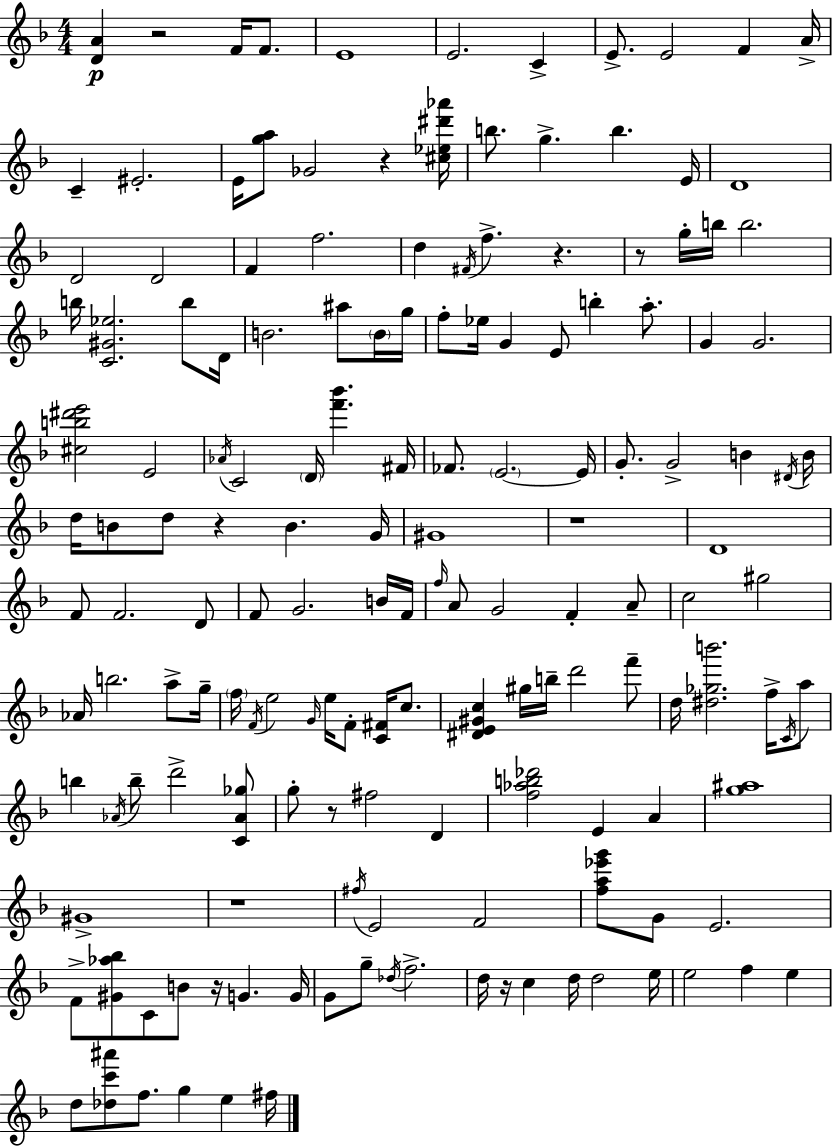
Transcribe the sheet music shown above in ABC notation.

X:1
T:
M:4/4
L:1/8
K:F
!p![DA]2 z4 F/2 F3/2 | E8 | E6 !accent!C2 | !accent!E3/2 E4 F2 !accent!A/2 |
!tenuto!C2 .^E6 | E/2 [ga] _G4 z2 [^c_e^d'_a']/2 | =b3/2 !accent!g3 =b3 E/2 | D8 |
D4 D4 | F2 f6 | d2 {/^F/2} !accent!=f3 z3 | z .g/2 =b/2 =b6 |
=b/2 [C^G_e]6 =b D/2 | =B6 ^a =B/2 g/2 | .f _e/2 G2 =E .=b2 .a3/2 | G2 G6 |
[^c=b^d'e']4 E4 | {/_A/2} C4 D/2 [f'b']3 ^F/2 | _F3/2 E6- E/2 | .G3/2 !accent!G4 =B2 {/^D/2} =B/2 |
d/2 =B d z2 =B3 G/2 | ^G8 | z8 | D8 |
F F6 D | F G6 =B/2 F/2 | {f/2} A G4 .F2 !tenuto!A | c4 ^g4 |
_A/2 =b6 !accent!=a !tenuto!g/2 | f/2 {/F/2} e4 {G/2} e/2 .F [C^F]/2 c3/2 | [^DE^Gc]2 ^g/2 !tenuto!=b/2 =d'4 !tenuto!f' | d/2 [^d_g=b']6 !accent!f/2 {/C/2} a |
=b2 {/_A/2} !tenuto!=b !accent!d'4 [C_A_g] | .g z ^f4 D2 | [f_a=b_d']4 E2 =A2 | [g^a]8 |
!accent!^G8 | z8 | {/^f/2} E4 =F4 | [fa_e'g'] G =E6 |
!accent!F [^G_ab] C =B z/2 =G3 =G/2 | G !tenuto!g {/_d/2} !accent!f6 | d/2 z/2 c2 d/2 d4 e/2 | e4 f2 e2 |
d [_dc'^a'] f3/2 g2 e2 ^f/2 |]